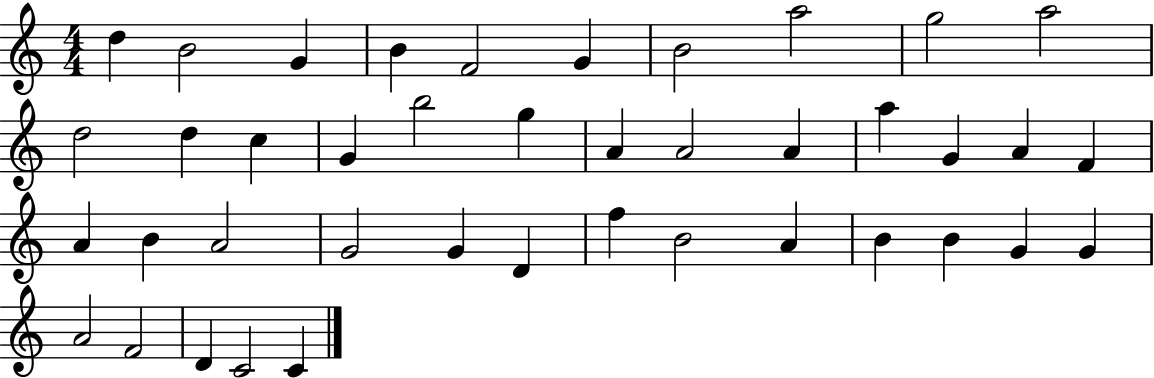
D5/q B4/h G4/q B4/q F4/h G4/q B4/h A5/h G5/h A5/h D5/h D5/q C5/q G4/q B5/h G5/q A4/q A4/h A4/q A5/q G4/q A4/q F4/q A4/q B4/q A4/h G4/h G4/q D4/q F5/q B4/h A4/q B4/q B4/q G4/q G4/q A4/h F4/h D4/q C4/h C4/q